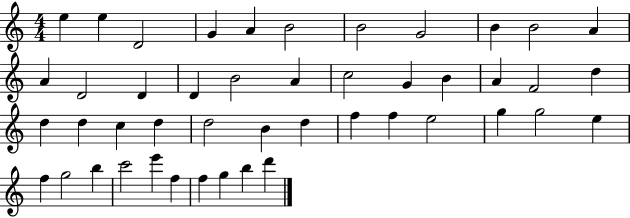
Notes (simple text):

E5/q E5/q D4/h G4/q A4/q B4/h B4/h G4/h B4/q B4/h A4/q A4/q D4/h D4/q D4/q B4/h A4/q C5/h G4/q B4/q A4/q F4/h D5/q D5/q D5/q C5/q D5/q D5/h B4/q D5/q F5/q F5/q E5/h G5/q G5/h E5/q F5/q G5/h B5/q C6/h E6/q F5/q F5/q G5/q B5/q D6/q